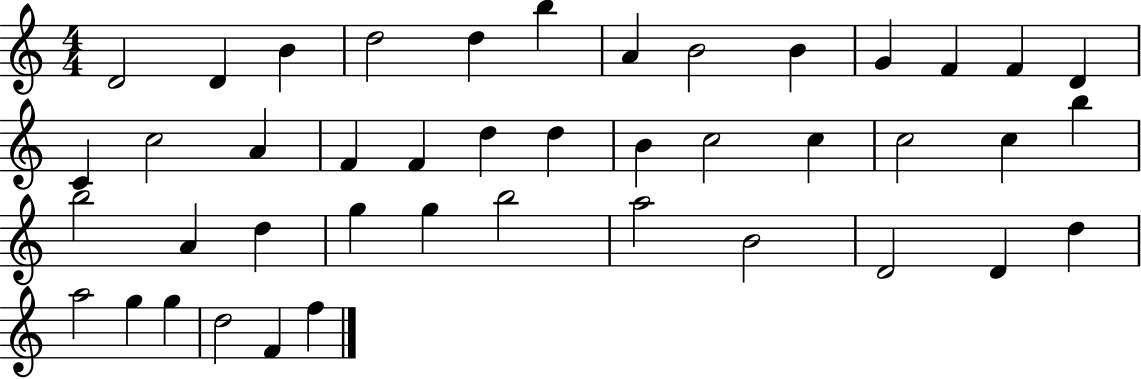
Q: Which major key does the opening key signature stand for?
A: C major